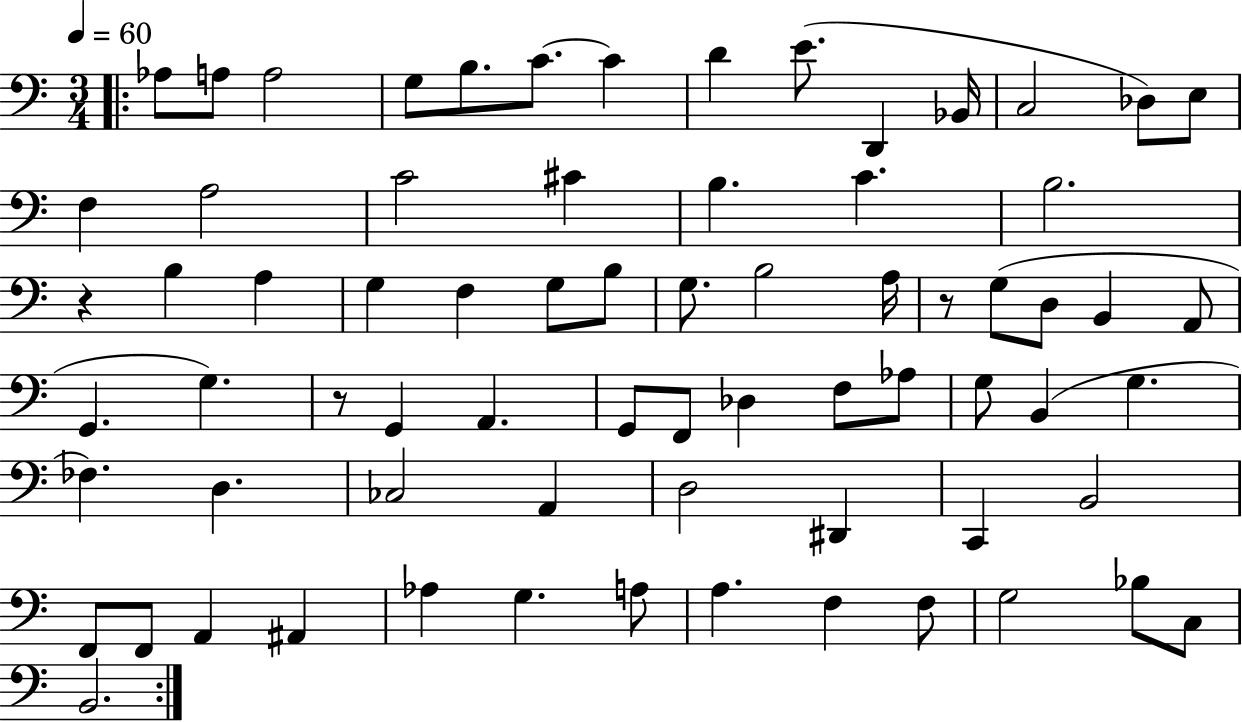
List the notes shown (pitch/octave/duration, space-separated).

Ab3/e A3/e A3/h G3/e B3/e. C4/e. C4/q D4/q E4/e. D2/q Bb2/s C3/h Db3/e E3/e F3/q A3/h C4/h C#4/q B3/q. C4/q. B3/h. R/q B3/q A3/q G3/q F3/q G3/e B3/e G3/e. B3/h A3/s R/e G3/e D3/e B2/q A2/e G2/q. G3/q. R/e G2/q A2/q. G2/e F2/e Db3/q F3/e Ab3/e G3/e B2/q G3/q. Fb3/q. D3/q. Cb3/h A2/q D3/h D#2/q C2/q B2/h F2/e F2/e A2/q A#2/q Ab3/q G3/q. A3/e A3/q. F3/q F3/e G3/h Bb3/e C3/e B2/h.